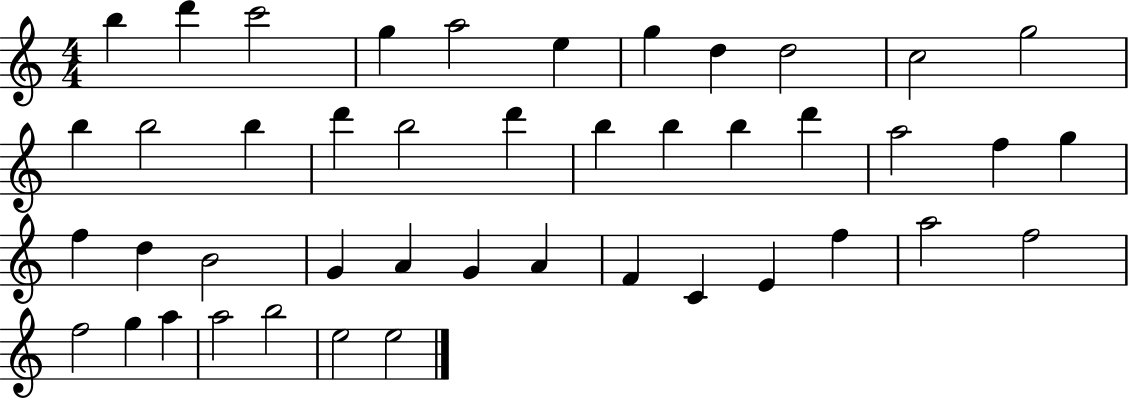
B5/q D6/q C6/h G5/q A5/h E5/q G5/q D5/q D5/h C5/h G5/h B5/q B5/h B5/q D6/q B5/h D6/q B5/q B5/q B5/q D6/q A5/h F5/q G5/q F5/q D5/q B4/h G4/q A4/q G4/q A4/q F4/q C4/q E4/q F5/q A5/h F5/h F5/h G5/q A5/q A5/h B5/h E5/h E5/h